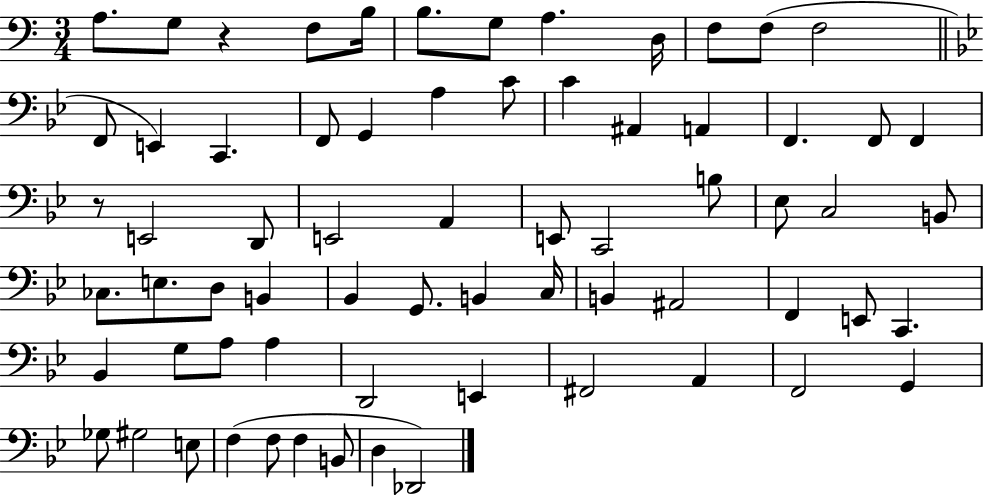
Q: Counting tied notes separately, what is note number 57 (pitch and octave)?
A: G2